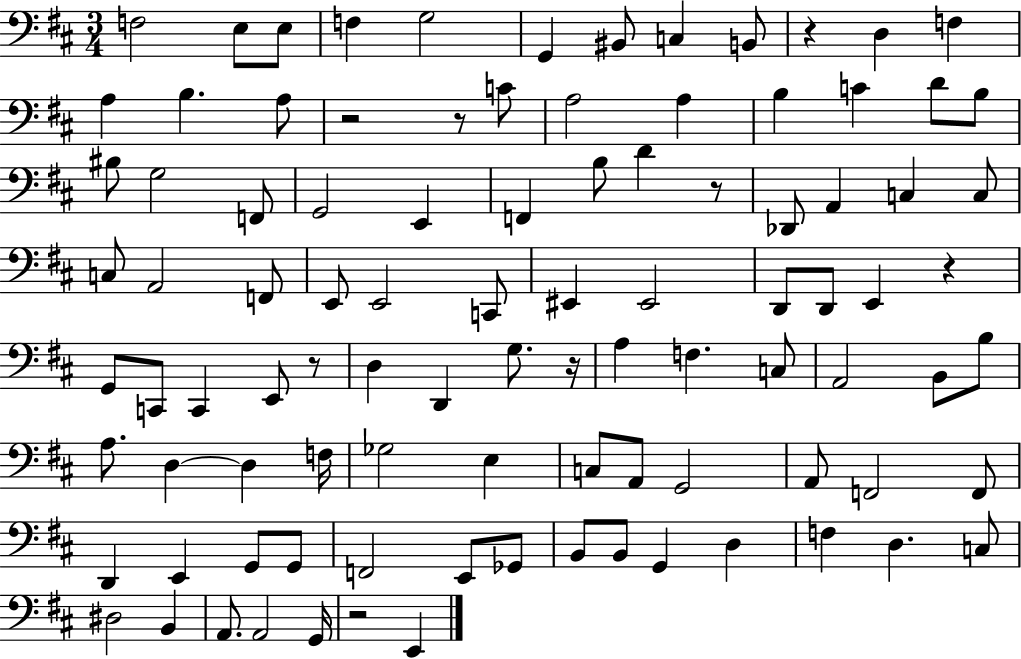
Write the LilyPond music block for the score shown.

{
  \clef bass
  \numericTimeSignature
  \time 3/4
  \key d \major
  f2 e8 e8 | f4 g2 | g,4 bis,8 c4 b,8 | r4 d4 f4 | \break a4 b4. a8 | r2 r8 c'8 | a2 a4 | b4 c'4 d'8 b8 | \break bis8 g2 f,8 | g,2 e,4 | f,4 b8 d'4 r8 | des,8 a,4 c4 c8 | \break c8 a,2 f,8 | e,8 e,2 c,8 | eis,4 eis,2 | d,8 d,8 e,4 r4 | \break g,8 c,8 c,4 e,8 r8 | d4 d,4 g8. r16 | a4 f4. c8 | a,2 b,8 b8 | \break a8. d4~ d4 f16 | ges2 e4 | c8 a,8 g,2 | a,8 f,2 f,8 | \break d,4 e,4 g,8 g,8 | f,2 e,8 ges,8 | b,8 b,8 g,4 d4 | f4 d4. c8 | \break dis2 b,4 | a,8. a,2 g,16 | r2 e,4 | \bar "|."
}